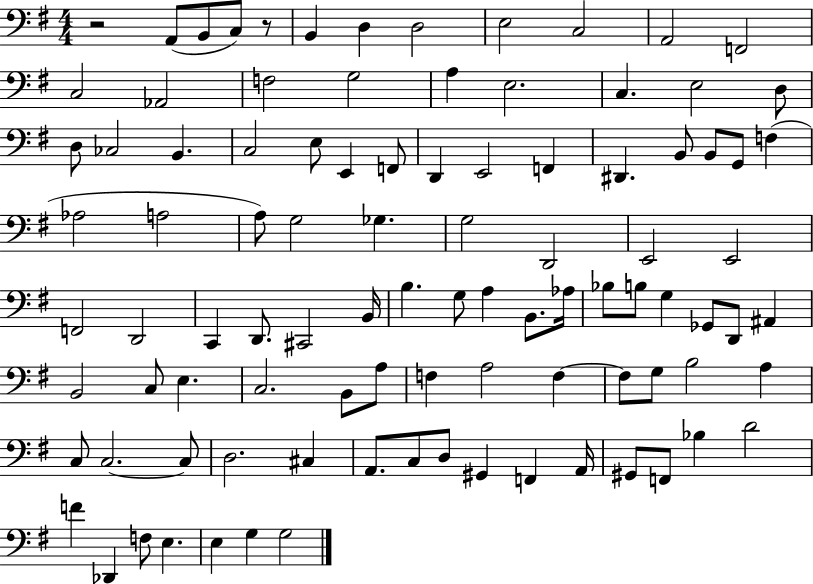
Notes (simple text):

R/h A2/e B2/e C3/e R/e B2/q D3/q D3/h E3/h C3/h A2/h F2/h C3/h Ab2/h F3/h G3/h A3/q E3/h. C3/q. E3/h D3/e D3/e Cb3/h B2/q. C3/h E3/e E2/q F2/e D2/q E2/h F2/q D#2/q. B2/e B2/e G2/e F3/q Ab3/h A3/h A3/e G3/h Gb3/q. G3/h D2/h E2/h E2/h F2/h D2/h C2/q D2/e. C#2/h B2/s B3/q. G3/e A3/q B2/e. Ab3/s Bb3/e B3/e G3/q Gb2/e D2/e A#2/q B2/h C3/e E3/q. C3/h. B2/e A3/e F3/q A3/h F3/q F3/e G3/e B3/h A3/q C3/e C3/h. C3/e D3/h. C#3/q A2/e. C3/e D3/e G#2/q F2/q A2/s G#2/e F2/e Bb3/q D4/h F4/q Db2/q F3/e E3/q. E3/q G3/q G3/h